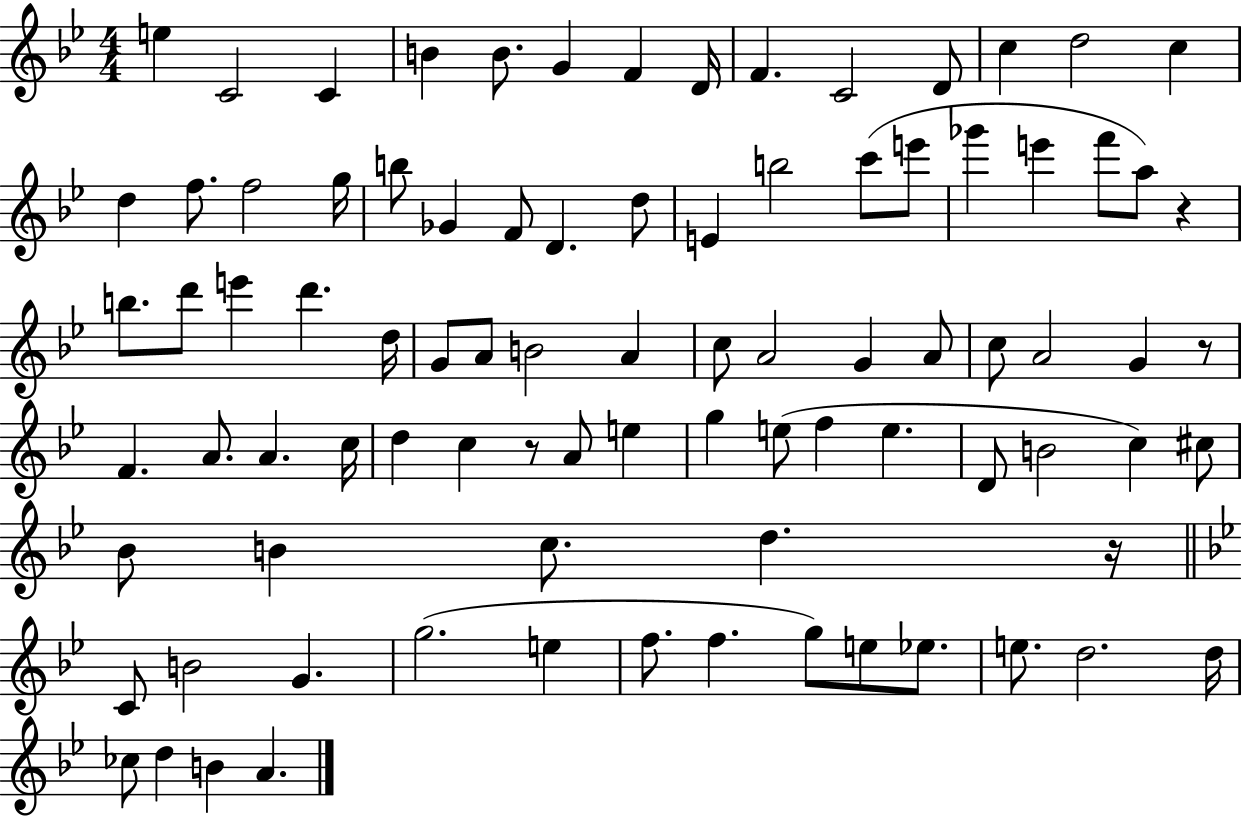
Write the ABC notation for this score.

X:1
T:
M:4/4
L:1/8
K:Bb
=e2 C4 C2 | =B2 =B3/2 G2 F2 D/2 | F3 C4 D | c2 d4 c2 |
d2 f3/2 f4 g/2 | =b _G2 F D3 d | =E2 =b4 (c' =e' | _g'2 =e'2 f' a) z2 |
=b3/2 d' =e'2 d'3 d/2 | G A =B4 A2 | c A4 G2 A | c A4 G2 z |
F3 A3/2 A3 c/2 | d2 c2 z A =e2 | g2 (=e f2 =e3 | D =B4 c2) ^c |
B =B2 c3/2 d3 z/2 ||
K:Bb
C =B4 G3 | (g6 =e2 | f3/2 f3 g) =e _e3/2 | =e3/2 d6 d/2 |
_c d2 =B2 A3 |]